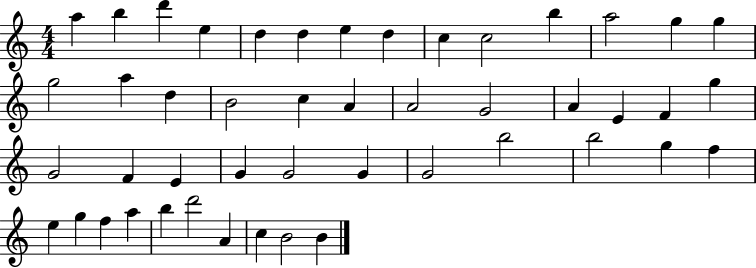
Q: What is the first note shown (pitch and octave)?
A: A5